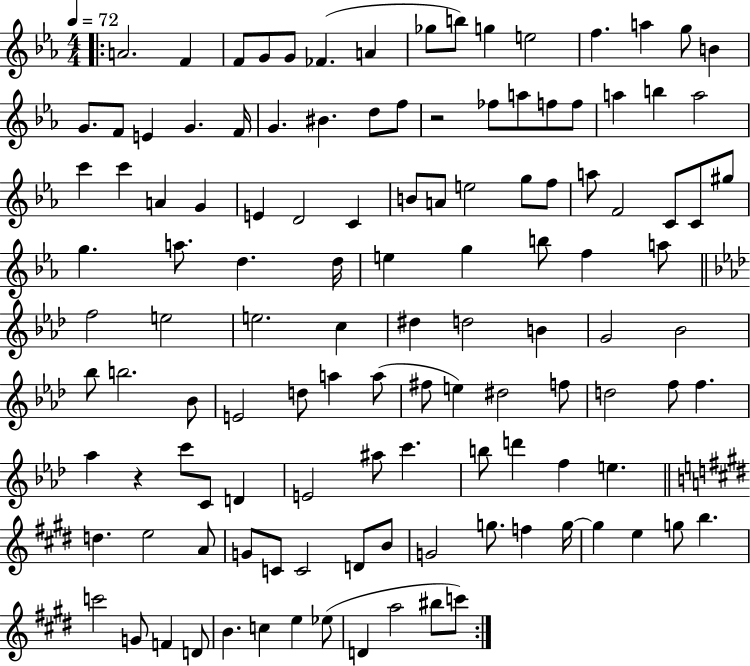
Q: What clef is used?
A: treble